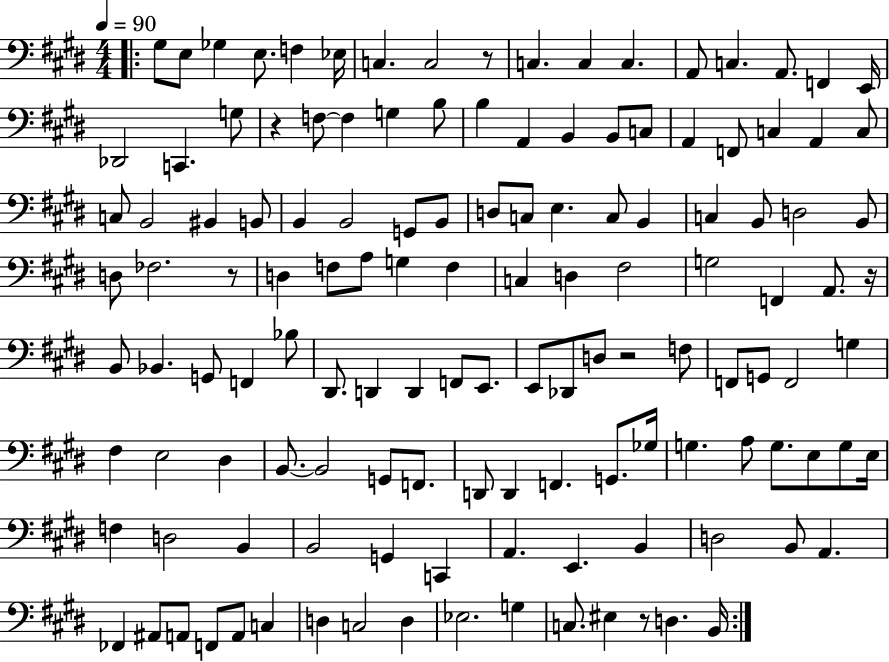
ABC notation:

X:1
T:
M:4/4
L:1/8
Q:1/4=90
K:E clef=bass
|: G, E, _G,2 E,3/2 =F,2 _E,/2 | =C,3 =C,4 z | =C,3 =C,2 =C,3 | A,, =C,3 A,,3/2 =F,,2 E,,/2 |
_D,,4 =C,,3 =G, | z2 =F,- =F,2 =G,2 B, | B,2 A,,2 B,,2 B,, =C, | A,,2 =F,, =C,2 A,,2 =C, |
=C, B,,4 ^B,,2 =B,, | B,,2 B,,4 =G,, B,, | =D, =C, E,3 =C, B,,2 | =C,2 B,, =D,4 B,, |
=D, _F,6 z | =D,2 =F, A, =G,2 =F,2 | =C,2 =D,2 F,4 | =G,4 =F,,2 A,,3/2 z/2 |
B,, _B,,3 =G,, =F,,2 _B, | D,,3/2 =D,,2 =D,,2 =F,, E,,3/2 | E,, _D,, =D, z4 =F, | =F,, =G,, =F,,4 =G,2 |
F,2 E,4 D,2 | B,,3/2- B,,4 =G,, =F,,3/2 | =D,, =D,,2 =F,,3 =G,,3/2 _G,/2 | =G,3 A, =G,3/2 E, =G, E,/2 |
=F,2 =D,4 B,,2 | B,,4 =G,,2 =C,,2 | A,,3 E,,3 B,,2 | =D,4 B,, A,,3 |
_F,,2 ^A,, =A,, =F,, =A,, =C,2 | =D,2 =C,4 =D,2 | _E,6 =G,2 | =C,3/2 ^E,2 z =D,3 B,,/2 :|